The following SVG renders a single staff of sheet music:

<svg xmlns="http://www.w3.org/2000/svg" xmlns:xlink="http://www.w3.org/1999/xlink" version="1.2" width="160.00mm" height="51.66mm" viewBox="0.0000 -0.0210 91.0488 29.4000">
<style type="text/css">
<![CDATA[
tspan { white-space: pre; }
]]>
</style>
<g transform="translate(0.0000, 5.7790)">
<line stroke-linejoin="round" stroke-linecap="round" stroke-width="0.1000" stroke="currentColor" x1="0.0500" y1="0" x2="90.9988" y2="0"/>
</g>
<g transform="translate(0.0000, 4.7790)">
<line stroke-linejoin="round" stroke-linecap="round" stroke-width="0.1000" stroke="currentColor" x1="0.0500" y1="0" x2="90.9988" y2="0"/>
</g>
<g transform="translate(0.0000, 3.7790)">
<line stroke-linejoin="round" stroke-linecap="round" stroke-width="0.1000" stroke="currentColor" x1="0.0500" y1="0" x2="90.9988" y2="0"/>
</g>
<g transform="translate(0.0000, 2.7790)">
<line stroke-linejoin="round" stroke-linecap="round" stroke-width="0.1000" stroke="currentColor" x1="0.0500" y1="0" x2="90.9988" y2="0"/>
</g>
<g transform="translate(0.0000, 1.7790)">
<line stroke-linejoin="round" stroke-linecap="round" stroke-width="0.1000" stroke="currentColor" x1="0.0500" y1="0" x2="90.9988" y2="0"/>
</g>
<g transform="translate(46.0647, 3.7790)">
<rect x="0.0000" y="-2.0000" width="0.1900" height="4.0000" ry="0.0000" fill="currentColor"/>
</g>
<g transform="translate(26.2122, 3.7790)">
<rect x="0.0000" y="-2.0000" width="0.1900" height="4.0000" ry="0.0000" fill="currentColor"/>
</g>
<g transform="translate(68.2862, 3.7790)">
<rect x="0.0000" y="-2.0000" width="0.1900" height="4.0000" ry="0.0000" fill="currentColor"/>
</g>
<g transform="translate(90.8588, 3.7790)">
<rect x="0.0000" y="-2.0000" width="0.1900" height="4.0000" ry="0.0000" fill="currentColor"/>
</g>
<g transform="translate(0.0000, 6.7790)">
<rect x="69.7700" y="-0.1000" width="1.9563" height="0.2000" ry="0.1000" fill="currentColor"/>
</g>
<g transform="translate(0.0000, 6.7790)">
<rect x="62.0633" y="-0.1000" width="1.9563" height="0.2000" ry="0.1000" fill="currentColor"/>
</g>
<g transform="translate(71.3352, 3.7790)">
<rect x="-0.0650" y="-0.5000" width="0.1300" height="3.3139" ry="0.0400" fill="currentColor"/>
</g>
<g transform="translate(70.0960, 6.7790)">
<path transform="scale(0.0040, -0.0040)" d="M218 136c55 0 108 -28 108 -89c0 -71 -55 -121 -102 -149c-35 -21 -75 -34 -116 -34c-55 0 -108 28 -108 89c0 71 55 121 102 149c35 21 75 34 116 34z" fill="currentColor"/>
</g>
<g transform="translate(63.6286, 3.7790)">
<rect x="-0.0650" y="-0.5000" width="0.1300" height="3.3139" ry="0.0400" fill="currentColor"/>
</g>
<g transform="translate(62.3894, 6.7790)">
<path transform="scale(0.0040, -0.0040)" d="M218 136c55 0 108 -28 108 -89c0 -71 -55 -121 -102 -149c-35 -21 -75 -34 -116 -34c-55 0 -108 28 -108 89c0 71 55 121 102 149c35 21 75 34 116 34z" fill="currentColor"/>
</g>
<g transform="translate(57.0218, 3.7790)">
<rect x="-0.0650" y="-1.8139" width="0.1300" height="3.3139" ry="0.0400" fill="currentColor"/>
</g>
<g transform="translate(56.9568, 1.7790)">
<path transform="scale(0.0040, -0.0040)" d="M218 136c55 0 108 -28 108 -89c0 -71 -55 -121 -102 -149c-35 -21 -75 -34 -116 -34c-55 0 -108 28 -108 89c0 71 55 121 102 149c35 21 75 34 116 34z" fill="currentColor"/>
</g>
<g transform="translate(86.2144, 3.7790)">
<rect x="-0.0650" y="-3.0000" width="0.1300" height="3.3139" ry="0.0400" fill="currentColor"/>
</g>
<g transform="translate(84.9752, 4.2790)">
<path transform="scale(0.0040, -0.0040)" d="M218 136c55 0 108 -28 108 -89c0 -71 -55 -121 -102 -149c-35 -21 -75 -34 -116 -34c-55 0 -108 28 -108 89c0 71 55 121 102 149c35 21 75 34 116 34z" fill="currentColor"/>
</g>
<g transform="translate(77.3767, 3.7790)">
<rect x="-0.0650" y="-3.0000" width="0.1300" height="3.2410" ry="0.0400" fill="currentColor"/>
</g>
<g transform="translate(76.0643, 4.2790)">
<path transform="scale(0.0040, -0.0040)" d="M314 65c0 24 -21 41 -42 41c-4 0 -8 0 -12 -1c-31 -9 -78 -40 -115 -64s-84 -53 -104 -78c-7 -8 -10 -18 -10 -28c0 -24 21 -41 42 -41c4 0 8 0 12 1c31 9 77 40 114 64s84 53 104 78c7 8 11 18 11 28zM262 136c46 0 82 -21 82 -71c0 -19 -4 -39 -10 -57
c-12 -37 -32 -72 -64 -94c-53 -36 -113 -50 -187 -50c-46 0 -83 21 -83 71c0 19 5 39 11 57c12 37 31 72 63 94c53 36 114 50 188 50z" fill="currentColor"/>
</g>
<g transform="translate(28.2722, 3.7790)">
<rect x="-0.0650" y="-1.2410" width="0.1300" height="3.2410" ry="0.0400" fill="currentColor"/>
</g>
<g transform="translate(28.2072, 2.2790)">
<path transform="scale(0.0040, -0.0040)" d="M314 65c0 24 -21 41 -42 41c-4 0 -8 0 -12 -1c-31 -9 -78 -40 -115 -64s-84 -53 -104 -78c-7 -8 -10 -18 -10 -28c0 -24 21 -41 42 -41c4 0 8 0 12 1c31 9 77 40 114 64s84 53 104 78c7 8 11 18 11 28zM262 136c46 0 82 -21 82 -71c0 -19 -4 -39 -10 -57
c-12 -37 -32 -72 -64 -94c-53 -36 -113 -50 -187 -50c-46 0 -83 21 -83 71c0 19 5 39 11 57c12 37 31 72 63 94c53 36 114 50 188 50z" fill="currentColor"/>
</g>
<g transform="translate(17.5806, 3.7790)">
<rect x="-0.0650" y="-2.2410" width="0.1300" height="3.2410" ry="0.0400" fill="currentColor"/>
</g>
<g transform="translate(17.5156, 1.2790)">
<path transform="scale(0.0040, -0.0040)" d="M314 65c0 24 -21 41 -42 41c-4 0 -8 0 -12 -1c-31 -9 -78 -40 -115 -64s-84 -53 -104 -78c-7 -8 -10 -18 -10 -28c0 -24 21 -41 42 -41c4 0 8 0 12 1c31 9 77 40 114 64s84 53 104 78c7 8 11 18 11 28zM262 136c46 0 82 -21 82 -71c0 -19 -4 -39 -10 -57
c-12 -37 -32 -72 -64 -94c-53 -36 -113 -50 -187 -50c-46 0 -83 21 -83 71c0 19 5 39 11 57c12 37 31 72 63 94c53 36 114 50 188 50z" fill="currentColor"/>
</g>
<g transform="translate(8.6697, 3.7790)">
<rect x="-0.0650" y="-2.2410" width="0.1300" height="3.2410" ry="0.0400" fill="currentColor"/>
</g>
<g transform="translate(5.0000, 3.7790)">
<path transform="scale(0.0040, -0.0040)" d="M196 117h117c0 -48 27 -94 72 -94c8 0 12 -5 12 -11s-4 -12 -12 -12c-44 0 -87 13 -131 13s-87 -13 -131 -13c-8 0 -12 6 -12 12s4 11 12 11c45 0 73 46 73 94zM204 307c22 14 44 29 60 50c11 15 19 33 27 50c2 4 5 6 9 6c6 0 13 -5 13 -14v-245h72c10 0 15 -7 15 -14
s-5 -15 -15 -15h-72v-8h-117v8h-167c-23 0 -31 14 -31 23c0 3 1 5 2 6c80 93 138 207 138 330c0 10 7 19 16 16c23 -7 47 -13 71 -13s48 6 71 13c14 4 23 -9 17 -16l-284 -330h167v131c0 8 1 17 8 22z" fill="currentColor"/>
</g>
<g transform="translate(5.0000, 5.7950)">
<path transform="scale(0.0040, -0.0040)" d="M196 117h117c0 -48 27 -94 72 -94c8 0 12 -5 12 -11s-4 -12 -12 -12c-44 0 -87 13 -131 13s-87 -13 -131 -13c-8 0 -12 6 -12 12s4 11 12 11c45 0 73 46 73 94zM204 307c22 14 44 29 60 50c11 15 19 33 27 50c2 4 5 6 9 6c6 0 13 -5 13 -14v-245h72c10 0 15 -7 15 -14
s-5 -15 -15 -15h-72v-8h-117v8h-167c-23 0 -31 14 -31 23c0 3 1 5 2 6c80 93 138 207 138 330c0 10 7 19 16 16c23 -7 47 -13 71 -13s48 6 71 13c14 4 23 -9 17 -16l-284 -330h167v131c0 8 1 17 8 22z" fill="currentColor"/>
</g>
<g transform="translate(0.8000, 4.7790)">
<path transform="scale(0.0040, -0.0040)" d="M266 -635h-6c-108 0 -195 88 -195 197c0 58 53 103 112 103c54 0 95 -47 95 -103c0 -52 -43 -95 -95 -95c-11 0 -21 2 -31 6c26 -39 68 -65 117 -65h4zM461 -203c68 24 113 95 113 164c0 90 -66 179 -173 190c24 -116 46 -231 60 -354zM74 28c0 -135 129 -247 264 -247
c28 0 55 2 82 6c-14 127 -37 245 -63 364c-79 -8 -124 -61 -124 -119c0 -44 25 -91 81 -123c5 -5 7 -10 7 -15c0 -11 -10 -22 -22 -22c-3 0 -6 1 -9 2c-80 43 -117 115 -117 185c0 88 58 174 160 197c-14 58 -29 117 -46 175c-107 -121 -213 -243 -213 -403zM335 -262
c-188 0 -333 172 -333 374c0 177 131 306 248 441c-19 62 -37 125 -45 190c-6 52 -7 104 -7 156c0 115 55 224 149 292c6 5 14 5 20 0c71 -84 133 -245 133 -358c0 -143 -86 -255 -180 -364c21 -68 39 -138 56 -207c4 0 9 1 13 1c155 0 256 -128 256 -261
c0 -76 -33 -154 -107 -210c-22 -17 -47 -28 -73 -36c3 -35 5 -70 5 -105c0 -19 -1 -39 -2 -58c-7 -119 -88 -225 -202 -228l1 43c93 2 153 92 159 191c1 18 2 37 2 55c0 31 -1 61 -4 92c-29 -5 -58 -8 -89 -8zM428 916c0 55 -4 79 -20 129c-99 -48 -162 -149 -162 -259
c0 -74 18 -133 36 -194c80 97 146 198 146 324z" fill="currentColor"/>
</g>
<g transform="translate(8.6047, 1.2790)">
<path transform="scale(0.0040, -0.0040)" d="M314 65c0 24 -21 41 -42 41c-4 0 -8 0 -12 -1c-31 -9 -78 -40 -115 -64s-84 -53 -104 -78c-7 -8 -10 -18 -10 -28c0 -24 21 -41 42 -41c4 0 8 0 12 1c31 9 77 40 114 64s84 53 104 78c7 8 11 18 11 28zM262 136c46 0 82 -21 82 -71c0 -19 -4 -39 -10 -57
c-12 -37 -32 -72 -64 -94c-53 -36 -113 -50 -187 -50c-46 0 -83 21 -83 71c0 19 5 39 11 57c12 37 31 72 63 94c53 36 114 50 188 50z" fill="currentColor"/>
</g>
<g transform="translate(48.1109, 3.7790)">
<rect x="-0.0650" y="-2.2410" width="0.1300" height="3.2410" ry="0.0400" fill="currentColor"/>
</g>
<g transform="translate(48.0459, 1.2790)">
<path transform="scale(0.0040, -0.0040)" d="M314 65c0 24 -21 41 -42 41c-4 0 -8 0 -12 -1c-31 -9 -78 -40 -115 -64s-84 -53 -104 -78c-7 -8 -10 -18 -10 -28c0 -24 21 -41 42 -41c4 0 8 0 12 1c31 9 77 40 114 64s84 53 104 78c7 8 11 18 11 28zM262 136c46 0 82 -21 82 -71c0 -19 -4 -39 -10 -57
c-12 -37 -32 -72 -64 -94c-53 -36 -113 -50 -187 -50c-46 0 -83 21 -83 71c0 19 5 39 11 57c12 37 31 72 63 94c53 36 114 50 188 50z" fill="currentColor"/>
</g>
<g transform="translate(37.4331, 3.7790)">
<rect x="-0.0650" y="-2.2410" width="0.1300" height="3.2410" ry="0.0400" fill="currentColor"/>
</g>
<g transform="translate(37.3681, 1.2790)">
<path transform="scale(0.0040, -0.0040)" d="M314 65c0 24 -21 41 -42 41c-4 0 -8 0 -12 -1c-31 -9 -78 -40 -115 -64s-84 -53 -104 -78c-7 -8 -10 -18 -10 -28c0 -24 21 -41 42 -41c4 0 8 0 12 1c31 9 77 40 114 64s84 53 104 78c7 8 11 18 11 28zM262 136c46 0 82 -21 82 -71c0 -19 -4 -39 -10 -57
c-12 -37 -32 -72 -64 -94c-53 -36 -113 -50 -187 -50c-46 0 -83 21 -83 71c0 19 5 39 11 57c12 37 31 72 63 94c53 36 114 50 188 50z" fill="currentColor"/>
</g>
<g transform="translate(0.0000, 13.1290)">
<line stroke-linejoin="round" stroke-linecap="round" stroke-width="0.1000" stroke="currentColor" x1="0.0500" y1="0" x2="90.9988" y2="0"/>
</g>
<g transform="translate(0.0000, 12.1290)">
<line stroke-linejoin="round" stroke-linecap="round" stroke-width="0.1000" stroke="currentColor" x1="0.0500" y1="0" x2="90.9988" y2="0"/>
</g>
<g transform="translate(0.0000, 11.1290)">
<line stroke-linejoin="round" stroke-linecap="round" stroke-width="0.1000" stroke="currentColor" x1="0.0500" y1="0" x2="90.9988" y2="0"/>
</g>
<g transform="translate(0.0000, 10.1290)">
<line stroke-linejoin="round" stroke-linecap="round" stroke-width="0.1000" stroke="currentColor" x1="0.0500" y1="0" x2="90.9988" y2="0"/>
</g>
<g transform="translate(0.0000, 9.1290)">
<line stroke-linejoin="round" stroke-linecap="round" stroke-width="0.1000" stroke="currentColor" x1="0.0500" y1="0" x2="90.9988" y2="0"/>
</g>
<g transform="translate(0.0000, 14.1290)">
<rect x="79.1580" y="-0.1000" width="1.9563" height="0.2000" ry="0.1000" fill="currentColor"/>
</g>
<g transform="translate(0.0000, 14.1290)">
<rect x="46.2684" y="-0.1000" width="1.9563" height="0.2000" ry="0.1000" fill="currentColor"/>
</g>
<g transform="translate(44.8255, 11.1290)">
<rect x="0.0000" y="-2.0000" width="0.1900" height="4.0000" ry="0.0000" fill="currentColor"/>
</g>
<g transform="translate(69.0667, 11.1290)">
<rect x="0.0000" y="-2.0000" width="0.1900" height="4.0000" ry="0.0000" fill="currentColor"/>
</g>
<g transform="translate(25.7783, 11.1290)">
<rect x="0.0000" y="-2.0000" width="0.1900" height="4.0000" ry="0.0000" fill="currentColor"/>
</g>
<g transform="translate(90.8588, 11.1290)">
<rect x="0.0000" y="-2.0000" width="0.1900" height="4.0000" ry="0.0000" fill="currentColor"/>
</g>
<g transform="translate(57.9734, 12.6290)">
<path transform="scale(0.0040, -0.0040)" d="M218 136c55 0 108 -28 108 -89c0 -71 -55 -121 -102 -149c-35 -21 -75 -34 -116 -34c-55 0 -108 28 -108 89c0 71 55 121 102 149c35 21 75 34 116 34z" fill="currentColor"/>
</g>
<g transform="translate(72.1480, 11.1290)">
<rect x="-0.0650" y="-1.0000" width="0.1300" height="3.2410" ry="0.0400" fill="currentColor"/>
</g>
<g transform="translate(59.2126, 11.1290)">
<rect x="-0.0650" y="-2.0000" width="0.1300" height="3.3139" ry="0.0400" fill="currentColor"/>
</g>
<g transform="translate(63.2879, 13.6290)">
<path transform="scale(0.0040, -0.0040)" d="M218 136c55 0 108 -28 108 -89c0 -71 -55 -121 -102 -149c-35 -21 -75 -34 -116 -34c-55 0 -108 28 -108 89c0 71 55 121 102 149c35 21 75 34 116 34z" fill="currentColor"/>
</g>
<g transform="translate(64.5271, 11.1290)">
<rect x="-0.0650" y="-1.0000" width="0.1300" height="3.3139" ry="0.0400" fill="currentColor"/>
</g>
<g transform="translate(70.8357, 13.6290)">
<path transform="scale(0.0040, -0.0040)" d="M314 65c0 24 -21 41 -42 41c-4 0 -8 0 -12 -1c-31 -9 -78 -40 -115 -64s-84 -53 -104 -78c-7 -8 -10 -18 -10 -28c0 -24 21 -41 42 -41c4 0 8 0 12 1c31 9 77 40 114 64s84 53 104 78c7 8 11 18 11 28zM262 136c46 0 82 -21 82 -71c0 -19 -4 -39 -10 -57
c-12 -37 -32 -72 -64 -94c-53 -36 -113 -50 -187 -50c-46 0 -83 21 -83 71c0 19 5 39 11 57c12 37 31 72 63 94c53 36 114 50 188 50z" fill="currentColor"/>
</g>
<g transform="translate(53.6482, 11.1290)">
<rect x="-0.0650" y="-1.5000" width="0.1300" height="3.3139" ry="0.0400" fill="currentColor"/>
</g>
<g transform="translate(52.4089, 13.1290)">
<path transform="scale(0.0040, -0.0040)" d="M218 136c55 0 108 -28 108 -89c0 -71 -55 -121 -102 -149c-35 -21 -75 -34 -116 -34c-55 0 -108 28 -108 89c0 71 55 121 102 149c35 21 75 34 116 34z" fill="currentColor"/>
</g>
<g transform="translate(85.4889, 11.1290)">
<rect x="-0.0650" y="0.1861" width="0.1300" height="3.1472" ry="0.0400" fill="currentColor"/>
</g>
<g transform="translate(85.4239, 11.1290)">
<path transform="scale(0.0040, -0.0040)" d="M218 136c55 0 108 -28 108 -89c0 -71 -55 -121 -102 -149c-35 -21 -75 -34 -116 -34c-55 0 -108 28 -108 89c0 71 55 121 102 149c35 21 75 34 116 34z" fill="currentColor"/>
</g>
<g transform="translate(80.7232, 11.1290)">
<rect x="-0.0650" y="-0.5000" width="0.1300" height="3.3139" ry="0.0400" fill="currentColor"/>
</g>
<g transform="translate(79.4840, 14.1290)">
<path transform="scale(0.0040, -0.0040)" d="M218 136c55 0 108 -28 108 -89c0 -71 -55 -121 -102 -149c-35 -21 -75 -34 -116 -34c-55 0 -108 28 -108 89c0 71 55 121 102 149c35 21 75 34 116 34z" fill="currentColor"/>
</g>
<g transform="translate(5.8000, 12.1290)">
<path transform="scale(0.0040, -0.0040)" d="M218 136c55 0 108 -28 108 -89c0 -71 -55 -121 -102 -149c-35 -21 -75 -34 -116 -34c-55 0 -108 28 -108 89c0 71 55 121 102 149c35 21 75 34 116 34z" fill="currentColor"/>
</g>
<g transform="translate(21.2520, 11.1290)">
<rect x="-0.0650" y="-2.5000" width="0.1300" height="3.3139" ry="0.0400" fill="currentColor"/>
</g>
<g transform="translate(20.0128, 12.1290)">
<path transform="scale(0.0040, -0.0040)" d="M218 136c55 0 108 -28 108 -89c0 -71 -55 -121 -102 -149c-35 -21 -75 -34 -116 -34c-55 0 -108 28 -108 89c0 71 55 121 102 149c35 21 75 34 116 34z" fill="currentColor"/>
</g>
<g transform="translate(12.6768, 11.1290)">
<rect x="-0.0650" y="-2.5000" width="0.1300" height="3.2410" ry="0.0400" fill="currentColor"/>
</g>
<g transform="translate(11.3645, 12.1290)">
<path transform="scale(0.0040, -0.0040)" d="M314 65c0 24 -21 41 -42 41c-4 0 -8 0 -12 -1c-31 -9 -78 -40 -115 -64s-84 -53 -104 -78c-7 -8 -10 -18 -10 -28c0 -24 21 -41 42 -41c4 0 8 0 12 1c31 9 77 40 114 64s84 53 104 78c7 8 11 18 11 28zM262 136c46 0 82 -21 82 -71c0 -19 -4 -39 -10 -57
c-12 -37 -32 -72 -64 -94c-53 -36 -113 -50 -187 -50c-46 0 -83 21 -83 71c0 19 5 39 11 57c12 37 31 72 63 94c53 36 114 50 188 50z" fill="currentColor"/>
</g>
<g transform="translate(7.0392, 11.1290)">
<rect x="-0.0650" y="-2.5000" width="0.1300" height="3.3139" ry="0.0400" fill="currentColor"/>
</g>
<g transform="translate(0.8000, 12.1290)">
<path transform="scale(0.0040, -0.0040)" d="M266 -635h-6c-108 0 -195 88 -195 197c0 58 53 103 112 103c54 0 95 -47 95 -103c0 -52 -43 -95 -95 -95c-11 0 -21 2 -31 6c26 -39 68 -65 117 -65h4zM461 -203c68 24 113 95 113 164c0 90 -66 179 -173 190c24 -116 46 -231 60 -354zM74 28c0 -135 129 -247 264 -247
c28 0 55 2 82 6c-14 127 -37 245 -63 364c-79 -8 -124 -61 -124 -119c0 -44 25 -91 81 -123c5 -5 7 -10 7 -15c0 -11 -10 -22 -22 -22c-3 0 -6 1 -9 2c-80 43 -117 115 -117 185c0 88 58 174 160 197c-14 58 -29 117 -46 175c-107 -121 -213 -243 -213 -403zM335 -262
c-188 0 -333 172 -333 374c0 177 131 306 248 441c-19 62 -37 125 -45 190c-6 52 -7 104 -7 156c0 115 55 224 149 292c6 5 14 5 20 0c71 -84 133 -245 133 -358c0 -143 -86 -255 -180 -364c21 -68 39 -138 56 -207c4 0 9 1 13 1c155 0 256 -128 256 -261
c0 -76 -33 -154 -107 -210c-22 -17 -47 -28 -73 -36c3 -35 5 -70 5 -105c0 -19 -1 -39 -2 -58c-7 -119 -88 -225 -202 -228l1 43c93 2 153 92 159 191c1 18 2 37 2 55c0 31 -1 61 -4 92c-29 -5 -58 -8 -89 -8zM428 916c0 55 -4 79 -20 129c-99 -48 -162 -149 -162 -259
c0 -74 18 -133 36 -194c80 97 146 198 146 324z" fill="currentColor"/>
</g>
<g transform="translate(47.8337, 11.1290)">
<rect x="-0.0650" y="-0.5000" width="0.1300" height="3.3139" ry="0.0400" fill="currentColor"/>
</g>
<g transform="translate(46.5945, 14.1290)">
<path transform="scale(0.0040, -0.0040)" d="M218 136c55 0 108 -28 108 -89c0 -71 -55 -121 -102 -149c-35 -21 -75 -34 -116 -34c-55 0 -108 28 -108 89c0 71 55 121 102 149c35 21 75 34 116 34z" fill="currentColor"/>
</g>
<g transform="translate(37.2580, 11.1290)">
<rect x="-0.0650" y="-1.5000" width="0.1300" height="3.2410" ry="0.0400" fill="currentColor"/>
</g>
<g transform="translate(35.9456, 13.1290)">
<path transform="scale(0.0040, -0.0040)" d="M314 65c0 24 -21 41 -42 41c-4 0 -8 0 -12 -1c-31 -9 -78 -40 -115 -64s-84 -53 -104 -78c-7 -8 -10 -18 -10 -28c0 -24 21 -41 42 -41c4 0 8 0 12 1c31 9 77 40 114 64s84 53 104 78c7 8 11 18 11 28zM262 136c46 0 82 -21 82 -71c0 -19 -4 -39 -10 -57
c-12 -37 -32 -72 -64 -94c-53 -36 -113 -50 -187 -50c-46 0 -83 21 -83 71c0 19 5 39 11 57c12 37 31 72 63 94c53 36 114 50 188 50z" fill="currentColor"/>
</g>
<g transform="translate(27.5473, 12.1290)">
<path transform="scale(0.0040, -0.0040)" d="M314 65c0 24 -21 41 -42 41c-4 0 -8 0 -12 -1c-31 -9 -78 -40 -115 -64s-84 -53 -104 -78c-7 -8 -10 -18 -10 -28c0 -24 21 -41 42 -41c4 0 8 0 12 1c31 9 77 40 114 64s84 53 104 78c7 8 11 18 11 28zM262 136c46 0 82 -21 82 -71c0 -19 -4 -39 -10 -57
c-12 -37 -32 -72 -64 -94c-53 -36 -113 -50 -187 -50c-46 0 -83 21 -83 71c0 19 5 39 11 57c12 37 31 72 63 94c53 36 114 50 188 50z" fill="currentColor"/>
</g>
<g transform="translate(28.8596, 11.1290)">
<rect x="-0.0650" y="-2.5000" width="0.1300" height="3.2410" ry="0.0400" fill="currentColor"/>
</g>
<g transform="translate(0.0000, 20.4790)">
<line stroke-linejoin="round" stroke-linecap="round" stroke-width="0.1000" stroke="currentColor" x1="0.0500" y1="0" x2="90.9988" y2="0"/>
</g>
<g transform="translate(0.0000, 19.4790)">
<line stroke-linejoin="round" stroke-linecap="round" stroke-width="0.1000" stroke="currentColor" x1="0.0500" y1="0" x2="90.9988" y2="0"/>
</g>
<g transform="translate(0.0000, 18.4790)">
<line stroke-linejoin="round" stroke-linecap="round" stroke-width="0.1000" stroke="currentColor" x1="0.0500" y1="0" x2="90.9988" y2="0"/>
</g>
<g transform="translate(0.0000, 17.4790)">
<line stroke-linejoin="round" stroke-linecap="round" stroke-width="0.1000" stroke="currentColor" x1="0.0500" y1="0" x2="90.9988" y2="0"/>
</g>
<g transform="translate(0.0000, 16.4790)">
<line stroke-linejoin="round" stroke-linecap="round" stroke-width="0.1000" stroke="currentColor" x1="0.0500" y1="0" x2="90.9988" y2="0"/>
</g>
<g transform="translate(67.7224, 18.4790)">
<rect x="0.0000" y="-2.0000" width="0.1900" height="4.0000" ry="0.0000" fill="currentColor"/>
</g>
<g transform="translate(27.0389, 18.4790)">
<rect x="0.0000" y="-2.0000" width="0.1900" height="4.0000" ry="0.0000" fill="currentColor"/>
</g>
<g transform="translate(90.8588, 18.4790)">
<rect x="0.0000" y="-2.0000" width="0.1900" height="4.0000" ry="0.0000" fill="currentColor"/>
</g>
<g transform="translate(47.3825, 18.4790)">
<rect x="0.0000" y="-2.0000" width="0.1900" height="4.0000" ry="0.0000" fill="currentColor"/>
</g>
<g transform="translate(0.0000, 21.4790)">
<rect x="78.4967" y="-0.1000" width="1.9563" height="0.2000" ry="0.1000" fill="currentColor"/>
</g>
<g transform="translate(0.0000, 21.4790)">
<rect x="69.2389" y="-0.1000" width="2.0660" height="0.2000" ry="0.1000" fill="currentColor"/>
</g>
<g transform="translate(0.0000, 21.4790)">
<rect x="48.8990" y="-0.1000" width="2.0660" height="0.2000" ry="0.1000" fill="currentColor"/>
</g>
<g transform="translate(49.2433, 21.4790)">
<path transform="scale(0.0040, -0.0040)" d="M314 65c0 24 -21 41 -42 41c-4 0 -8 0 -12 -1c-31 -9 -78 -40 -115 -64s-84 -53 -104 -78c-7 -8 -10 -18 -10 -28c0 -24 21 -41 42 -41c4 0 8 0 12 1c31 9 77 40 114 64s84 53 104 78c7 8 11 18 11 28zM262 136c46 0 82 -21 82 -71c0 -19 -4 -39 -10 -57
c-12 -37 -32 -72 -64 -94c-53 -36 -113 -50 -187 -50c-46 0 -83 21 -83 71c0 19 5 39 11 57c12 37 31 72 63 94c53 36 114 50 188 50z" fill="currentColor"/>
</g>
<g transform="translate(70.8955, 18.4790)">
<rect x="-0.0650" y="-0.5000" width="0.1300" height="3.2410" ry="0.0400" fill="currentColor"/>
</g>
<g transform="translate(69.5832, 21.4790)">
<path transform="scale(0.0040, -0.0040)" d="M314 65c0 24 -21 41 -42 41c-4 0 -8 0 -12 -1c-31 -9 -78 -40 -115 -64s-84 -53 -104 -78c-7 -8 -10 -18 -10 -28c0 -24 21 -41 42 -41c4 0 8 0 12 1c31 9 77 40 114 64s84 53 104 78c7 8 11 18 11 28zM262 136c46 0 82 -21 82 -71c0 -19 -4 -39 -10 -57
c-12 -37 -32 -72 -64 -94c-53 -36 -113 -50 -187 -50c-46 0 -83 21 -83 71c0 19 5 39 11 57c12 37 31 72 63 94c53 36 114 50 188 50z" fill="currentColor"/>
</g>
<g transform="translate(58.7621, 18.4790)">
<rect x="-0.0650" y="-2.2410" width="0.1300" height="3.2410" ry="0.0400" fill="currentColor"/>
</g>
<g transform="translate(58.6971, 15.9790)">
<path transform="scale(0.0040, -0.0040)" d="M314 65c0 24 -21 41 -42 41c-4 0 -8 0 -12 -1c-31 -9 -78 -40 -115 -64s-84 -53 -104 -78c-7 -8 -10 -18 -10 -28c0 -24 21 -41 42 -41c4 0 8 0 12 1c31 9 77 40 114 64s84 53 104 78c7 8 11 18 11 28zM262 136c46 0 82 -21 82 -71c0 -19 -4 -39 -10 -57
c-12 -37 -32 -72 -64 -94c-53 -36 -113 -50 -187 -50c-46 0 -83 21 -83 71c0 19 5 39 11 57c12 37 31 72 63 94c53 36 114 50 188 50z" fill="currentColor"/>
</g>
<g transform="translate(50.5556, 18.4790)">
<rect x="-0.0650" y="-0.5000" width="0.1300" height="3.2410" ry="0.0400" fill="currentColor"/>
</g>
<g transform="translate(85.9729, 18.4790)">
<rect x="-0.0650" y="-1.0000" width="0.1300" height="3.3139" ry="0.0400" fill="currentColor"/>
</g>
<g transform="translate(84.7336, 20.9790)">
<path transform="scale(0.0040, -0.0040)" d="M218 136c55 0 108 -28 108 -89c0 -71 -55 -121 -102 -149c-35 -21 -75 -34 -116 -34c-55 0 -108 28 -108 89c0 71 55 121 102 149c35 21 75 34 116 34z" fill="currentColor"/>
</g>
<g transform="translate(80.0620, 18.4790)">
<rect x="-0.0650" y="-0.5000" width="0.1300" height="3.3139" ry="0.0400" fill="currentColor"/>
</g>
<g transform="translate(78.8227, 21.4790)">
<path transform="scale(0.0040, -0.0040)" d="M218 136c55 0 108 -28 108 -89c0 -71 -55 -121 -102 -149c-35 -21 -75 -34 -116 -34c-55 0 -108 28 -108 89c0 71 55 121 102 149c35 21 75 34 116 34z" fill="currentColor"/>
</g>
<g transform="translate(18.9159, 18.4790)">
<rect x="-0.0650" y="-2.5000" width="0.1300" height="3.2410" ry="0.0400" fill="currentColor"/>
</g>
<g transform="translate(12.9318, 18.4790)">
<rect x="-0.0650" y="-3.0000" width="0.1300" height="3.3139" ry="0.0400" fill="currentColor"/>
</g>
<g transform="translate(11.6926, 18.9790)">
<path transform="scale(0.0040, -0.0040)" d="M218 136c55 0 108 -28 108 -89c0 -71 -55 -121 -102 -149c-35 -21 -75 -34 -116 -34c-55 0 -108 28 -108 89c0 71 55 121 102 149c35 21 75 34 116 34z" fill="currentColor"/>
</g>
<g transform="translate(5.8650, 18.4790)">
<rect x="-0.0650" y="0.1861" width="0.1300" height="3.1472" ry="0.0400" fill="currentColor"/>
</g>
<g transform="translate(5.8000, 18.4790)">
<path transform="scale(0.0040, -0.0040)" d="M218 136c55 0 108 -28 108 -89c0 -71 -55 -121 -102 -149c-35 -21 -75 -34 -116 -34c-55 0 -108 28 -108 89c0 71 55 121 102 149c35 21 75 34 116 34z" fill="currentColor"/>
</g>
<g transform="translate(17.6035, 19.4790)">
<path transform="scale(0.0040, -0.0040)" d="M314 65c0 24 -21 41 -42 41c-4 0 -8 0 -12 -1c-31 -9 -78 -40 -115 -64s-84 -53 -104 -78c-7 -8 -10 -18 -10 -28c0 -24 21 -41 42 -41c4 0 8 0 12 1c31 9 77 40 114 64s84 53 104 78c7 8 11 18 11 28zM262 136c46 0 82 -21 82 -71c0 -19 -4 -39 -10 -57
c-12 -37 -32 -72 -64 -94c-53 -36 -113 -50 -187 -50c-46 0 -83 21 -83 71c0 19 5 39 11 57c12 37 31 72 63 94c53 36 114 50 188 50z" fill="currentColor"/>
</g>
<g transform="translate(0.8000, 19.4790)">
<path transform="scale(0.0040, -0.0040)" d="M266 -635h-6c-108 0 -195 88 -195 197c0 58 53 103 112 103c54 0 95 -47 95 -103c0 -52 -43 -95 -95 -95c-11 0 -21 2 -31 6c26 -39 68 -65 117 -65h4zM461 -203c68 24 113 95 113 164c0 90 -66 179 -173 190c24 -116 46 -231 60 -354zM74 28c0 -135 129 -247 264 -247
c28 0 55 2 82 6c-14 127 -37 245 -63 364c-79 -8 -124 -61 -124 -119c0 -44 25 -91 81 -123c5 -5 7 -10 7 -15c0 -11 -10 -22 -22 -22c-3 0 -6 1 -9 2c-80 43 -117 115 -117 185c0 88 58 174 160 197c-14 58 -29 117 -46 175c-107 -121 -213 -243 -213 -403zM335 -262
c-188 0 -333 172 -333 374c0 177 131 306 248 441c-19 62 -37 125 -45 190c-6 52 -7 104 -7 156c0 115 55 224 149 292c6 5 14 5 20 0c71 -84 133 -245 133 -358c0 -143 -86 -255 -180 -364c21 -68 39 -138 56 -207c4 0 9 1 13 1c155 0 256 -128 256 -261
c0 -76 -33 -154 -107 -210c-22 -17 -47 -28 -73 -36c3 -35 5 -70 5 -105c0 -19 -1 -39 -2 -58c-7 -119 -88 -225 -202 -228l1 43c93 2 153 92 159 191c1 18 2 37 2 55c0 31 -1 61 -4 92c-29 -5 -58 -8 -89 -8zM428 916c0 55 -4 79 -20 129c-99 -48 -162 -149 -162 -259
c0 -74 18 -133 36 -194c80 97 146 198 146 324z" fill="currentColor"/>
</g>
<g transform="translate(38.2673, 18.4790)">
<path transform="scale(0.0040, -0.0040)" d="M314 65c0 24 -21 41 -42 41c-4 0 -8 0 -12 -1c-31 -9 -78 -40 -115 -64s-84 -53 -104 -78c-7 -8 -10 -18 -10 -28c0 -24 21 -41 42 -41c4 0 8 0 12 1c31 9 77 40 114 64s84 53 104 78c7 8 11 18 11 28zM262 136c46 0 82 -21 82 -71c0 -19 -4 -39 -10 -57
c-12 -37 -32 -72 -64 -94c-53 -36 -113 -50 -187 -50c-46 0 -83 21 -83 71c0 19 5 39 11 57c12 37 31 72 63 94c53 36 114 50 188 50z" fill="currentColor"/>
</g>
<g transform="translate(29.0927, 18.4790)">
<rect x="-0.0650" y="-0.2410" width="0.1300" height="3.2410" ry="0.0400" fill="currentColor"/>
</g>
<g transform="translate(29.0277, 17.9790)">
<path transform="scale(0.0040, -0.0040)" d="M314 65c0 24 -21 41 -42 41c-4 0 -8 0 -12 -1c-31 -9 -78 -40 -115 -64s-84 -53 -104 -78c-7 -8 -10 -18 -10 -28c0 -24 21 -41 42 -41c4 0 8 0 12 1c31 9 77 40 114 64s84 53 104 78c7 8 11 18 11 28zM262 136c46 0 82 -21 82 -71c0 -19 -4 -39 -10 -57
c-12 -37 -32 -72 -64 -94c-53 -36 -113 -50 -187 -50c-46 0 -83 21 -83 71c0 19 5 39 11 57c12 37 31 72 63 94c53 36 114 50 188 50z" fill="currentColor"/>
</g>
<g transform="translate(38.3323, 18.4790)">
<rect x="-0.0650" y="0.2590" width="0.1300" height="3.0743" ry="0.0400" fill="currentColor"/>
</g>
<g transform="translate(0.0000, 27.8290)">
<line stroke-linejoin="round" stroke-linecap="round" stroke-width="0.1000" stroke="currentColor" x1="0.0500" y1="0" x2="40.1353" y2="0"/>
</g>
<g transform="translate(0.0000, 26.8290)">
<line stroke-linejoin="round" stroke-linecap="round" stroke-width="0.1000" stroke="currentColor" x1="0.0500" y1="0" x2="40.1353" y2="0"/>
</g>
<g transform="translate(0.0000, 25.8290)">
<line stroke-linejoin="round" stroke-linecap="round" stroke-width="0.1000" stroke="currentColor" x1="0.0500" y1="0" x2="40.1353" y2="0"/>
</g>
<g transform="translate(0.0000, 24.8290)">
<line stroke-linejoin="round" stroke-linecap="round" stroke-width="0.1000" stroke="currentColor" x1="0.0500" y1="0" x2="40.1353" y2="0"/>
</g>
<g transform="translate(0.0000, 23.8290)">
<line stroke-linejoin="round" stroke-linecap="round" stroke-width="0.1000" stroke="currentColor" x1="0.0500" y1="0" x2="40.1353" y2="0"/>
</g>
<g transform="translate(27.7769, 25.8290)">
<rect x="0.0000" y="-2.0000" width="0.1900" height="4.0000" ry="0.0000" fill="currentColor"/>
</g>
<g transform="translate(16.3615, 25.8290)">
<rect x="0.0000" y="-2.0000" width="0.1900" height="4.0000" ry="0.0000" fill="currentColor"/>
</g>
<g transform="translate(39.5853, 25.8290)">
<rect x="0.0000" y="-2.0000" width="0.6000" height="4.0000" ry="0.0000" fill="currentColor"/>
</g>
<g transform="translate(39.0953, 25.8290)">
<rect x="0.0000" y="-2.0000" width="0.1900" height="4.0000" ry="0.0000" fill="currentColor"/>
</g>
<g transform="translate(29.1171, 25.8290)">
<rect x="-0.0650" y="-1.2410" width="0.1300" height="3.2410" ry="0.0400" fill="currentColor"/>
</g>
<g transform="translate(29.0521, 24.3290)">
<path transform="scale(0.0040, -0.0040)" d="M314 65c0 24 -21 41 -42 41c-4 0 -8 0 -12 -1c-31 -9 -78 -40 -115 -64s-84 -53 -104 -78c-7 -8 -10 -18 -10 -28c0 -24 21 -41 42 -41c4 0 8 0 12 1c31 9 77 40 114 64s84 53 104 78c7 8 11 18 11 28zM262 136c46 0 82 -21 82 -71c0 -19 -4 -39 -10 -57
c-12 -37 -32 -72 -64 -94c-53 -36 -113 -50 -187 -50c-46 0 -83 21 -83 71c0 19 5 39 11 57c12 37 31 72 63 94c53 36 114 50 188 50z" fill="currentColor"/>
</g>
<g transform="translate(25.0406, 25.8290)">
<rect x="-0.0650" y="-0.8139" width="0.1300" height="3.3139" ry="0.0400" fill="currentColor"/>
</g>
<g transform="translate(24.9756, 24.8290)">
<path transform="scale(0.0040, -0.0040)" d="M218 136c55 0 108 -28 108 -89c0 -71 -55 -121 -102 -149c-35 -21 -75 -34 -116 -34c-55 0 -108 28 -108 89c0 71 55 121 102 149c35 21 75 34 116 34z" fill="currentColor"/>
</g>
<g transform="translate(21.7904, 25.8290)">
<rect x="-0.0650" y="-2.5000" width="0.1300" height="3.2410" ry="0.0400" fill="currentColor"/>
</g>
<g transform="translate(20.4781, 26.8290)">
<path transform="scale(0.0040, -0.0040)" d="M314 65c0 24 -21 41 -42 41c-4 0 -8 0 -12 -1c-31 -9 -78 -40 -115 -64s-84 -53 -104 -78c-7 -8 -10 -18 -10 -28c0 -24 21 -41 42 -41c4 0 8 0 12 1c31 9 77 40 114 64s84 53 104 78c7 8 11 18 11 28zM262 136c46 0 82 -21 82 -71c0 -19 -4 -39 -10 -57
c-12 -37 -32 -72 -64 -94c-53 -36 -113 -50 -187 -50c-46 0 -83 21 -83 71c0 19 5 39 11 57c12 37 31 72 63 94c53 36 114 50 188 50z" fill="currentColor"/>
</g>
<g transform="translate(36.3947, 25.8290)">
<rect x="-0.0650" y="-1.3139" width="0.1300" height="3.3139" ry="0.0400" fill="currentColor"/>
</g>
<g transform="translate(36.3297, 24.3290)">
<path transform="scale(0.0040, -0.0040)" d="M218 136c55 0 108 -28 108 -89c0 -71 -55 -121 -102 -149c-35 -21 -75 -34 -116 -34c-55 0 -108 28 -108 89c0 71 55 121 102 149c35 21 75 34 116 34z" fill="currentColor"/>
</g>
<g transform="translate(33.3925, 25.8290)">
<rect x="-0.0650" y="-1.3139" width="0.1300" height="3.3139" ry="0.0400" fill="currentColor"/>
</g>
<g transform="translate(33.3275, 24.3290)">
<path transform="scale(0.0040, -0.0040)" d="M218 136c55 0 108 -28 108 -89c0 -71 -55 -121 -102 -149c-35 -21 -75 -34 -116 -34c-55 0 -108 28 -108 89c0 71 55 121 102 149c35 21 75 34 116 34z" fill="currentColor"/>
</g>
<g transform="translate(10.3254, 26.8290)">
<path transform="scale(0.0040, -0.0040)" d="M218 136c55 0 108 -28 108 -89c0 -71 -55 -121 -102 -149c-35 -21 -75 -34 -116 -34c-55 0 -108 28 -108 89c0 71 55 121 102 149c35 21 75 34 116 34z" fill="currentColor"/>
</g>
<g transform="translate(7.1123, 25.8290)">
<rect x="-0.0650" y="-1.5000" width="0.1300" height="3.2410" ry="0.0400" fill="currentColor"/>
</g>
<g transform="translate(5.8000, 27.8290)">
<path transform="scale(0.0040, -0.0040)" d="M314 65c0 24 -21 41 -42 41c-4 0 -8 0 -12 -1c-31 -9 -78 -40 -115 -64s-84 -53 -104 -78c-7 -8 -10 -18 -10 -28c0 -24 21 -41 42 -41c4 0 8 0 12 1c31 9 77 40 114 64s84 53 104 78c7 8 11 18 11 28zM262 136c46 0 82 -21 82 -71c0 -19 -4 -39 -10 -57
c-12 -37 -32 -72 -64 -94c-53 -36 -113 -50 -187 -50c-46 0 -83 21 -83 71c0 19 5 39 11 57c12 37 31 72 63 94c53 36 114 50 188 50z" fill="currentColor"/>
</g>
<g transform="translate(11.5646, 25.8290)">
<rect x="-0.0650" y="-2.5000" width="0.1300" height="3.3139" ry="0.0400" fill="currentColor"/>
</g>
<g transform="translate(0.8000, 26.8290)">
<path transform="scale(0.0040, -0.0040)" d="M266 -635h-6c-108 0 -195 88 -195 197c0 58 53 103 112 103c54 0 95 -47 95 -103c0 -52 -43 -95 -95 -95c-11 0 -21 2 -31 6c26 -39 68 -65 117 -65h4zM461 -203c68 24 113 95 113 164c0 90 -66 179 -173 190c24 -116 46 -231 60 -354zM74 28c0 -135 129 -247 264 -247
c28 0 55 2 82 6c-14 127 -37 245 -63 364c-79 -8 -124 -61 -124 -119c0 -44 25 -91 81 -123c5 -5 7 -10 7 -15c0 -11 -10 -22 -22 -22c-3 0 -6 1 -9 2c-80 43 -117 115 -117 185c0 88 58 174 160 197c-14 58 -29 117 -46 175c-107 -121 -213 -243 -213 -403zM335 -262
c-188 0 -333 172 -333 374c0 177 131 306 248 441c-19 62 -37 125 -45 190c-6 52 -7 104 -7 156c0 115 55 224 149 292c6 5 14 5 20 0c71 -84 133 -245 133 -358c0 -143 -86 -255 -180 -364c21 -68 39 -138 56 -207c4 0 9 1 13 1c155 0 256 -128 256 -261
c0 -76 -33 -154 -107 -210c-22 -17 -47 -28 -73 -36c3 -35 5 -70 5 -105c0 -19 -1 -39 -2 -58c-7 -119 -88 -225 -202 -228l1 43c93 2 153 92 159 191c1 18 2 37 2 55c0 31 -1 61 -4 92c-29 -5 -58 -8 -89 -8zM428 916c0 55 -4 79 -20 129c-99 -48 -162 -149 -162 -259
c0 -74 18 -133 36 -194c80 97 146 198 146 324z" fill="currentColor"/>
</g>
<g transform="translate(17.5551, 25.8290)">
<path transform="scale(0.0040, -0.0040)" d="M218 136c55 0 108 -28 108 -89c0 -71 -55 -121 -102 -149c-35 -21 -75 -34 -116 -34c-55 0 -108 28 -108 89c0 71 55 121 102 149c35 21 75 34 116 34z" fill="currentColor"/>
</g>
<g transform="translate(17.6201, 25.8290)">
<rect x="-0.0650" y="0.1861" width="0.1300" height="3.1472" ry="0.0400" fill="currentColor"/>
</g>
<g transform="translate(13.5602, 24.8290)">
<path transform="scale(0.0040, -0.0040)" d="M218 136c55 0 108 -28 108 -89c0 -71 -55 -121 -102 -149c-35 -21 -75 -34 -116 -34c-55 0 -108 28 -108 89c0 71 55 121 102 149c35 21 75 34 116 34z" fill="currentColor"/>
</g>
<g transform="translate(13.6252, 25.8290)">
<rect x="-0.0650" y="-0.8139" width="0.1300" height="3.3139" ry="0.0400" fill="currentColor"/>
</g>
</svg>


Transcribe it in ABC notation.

X:1
T:
M:4/4
L:1/8
K:C
g4 g4 | e4 g4 | g4 f2 C2 | C2 A4 A2 |
G2 G4 G2 | G4 E4 | C2 E2 F2 D2 | D4 C2 B2 |
B2 A2 G4 | c4 B4 | C4 g4 | C4 C2 D2 |
E4 G2 d2 | B2 G4 d2 | e4 e2 e2 |]